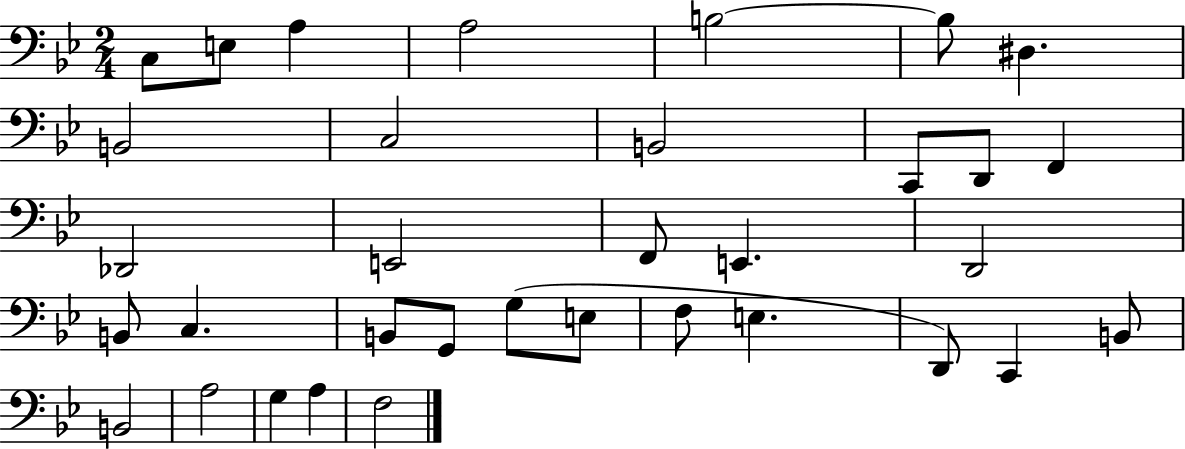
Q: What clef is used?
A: bass